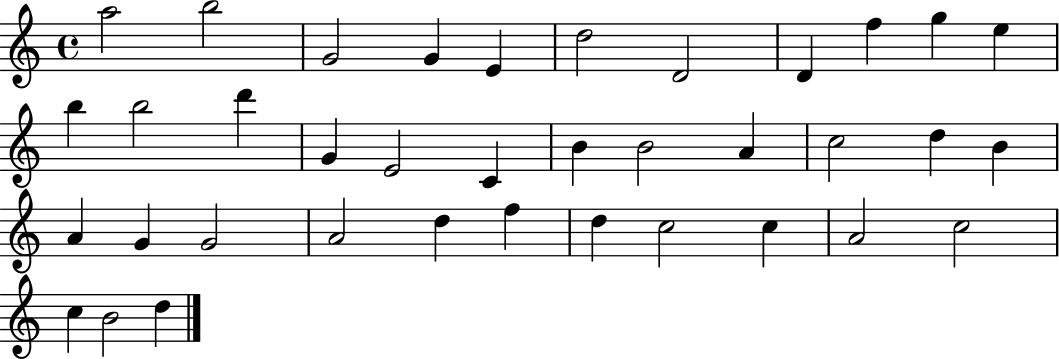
A5/h B5/h G4/h G4/q E4/q D5/h D4/h D4/q F5/q G5/q E5/q B5/q B5/h D6/q G4/q E4/h C4/q B4/q B4/h A4/q C5/h D5/q B4/q A4/q G4/q G4/h A4/h D5/q F5/q D5/q C5/h C5/q A4/h C5/h C5/q B4/h D5/q